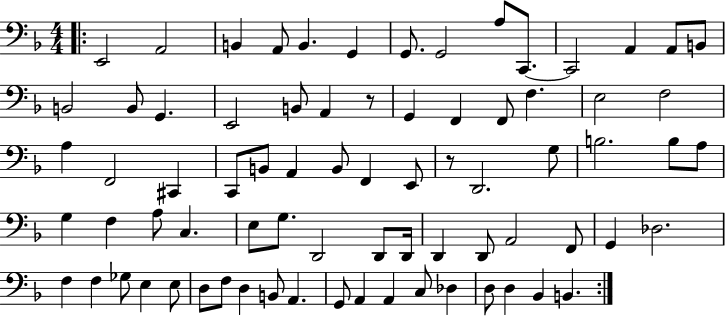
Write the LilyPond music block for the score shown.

{
  \clef bass
  \numericTimeSignature
  \time 4/4
  \key f \major
  \repeat volta 2 { \bar ".|:" e,2 a,2 | b,4 a,8 b,4. g,4 | g,8. g,2 a8 c,8.~ | c,2 a,4 a,8 b,8 | \break b,2 b,8 g,4. | e,2 b,8 a,4 r8 | g,4 f,4 f,8 f4. | e2 f2 | \break a4 f,2 cis,4 | c,8 b,8 a,4 b,8 f,4 e,8 | r8 d,2. g8 | b2. b8 a8 | \break g4 f4 a8 c4. | e8 g8. d,2 d,8 d,16 | d,4 d,8 a,2 f,8 | g,4 des2. | \break f4 f4 ges8 e4 e8 | d8 f8 d4 b,8 a,4. | g,8 a,4 a,4 c8 des4 | d8 d4 bes,4 b,4. | \break }
}